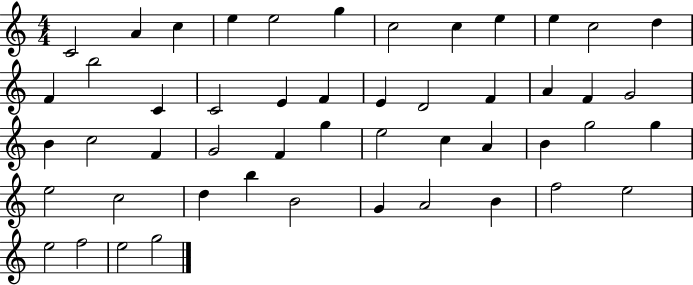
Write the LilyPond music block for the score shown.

{
  \clef treble
  \numericTimeSignature
  \time 4/4
  \key c \major
  c'2 a'4 c''4 | e''4 e''2 g''4 | c''2 c''4 e''4 | e''4 c''2 d''4 | \break f'4 b''2 c'4 | c'2 e'4 f'4 | e'4 d'2 f'4 | a'4 f'4 g'2 | \break b'4 c''2 f'4 | g'2 f'4 g''4 | e''2 c''4 a'4 | b'4 g''2 g''4 | \break e''2 c''2 | d''4 b''4 b'2 | g'4 a'2 b'4 | f''2 e''2 | \break e''2 f''2 | e''2 g''2 | \bar "|."
}